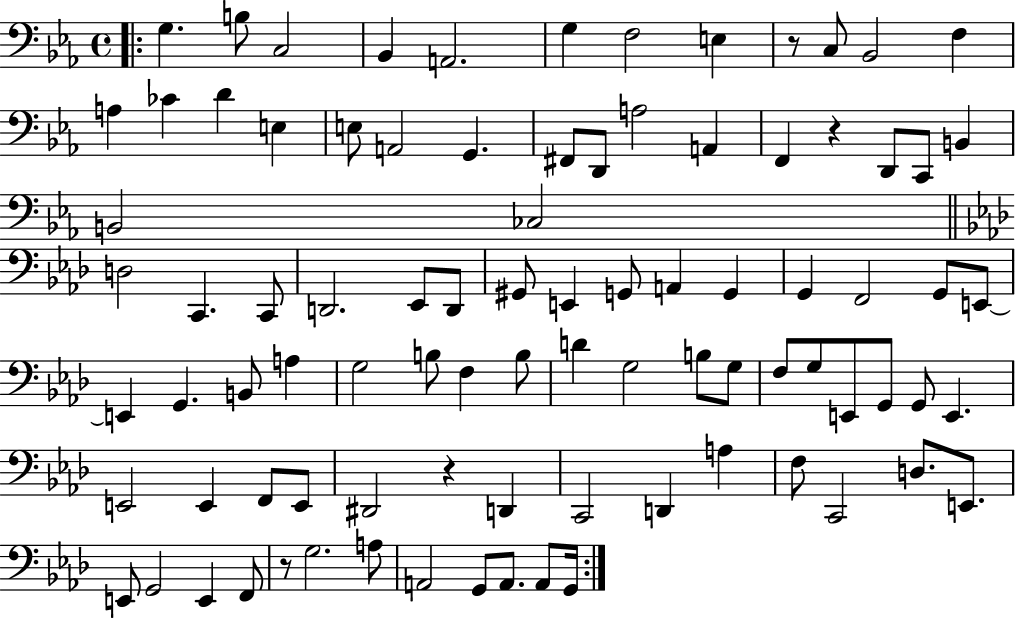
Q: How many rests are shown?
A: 4